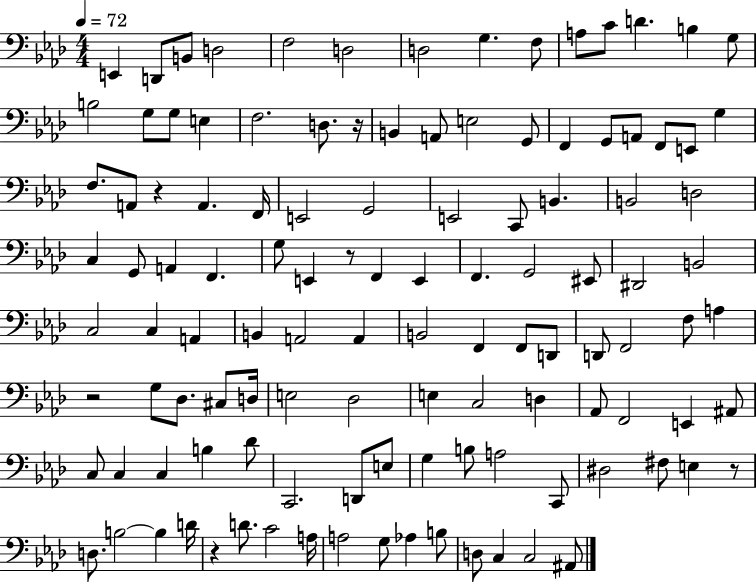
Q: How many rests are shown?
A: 6